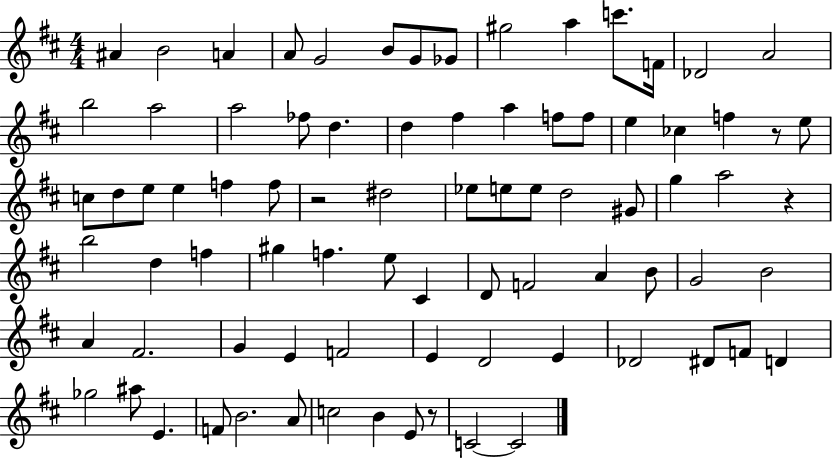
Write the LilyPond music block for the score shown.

{
  \clef treble
  \numericTimeSignature
  \time 4/4
  \key d \major
  ais'4 b'2 a'4 | a'8 g'2 b'8 g'8 ges'8 | gis''2 a''4 c'''8. f'16 | des'2 a'2 | \break b''2 a''2 | a''2 fes''8 d''4. | d''4 fis''4 a''4 f''8 f''8 | e''4 ces''4 f''4 r8 e''8 | \break c''8 d''8 e''8 e''4 f''4 f''8 | r2 dis''2 | ees''8 e''8 e''8 d''2 gis'8 | g''4 a''2 r4 | \break b''2 d''4 f''4 | gis''4 f''4. e''8 cis'4 | d'8 f'2 a'4 b'8 | g'2 b'2 | \break a'4 fis'2. | g'4 e'4 f'2 | e'4 d'2 e'4 | des'2 dis'8 f'8 d'4 | \break ges''2 ais''8 e'4. | f'8 b'2. a'8 | c''2 b'4 e'8 r8 | c'2~ c'2 | \break \bar "|."
}